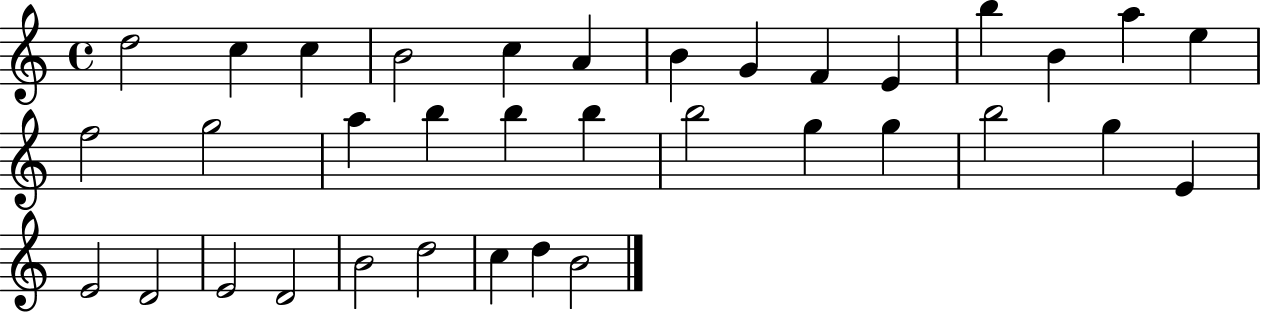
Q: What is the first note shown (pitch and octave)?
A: D5